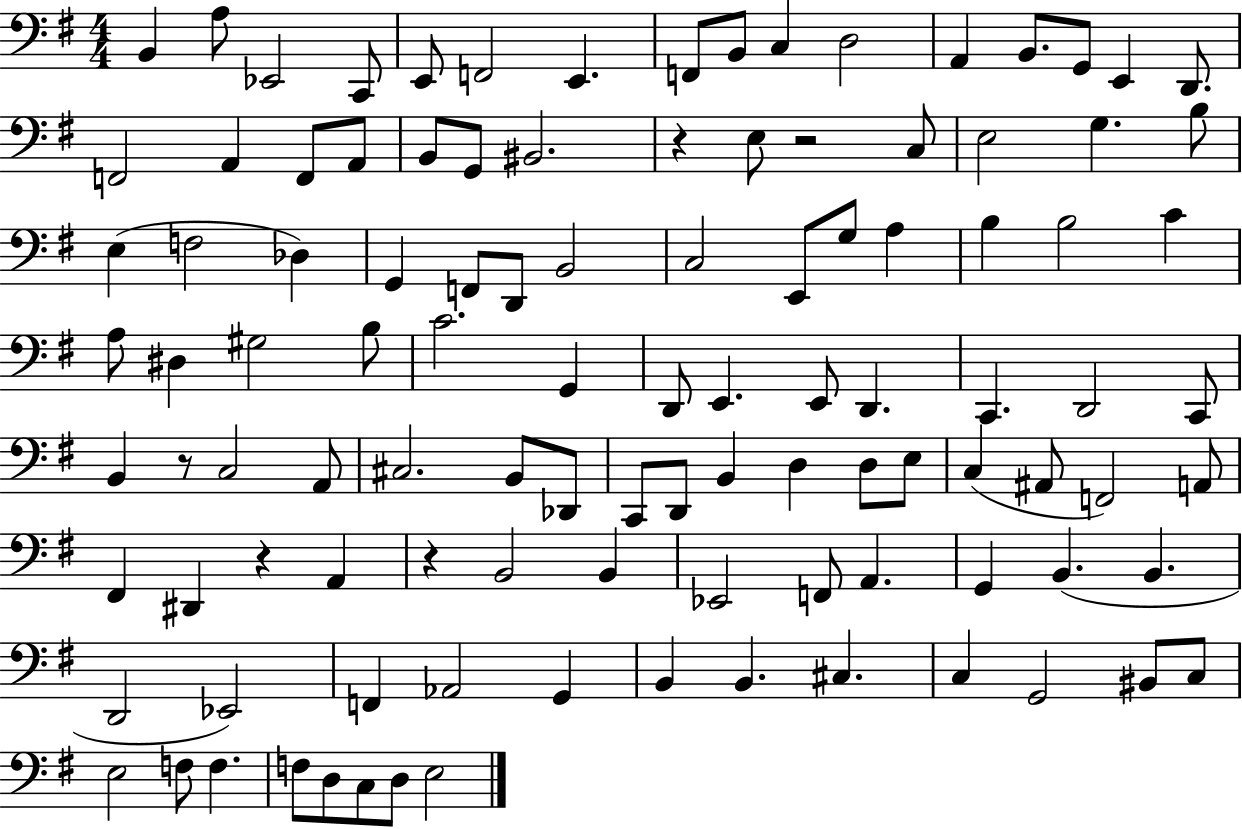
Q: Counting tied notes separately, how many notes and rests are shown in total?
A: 107